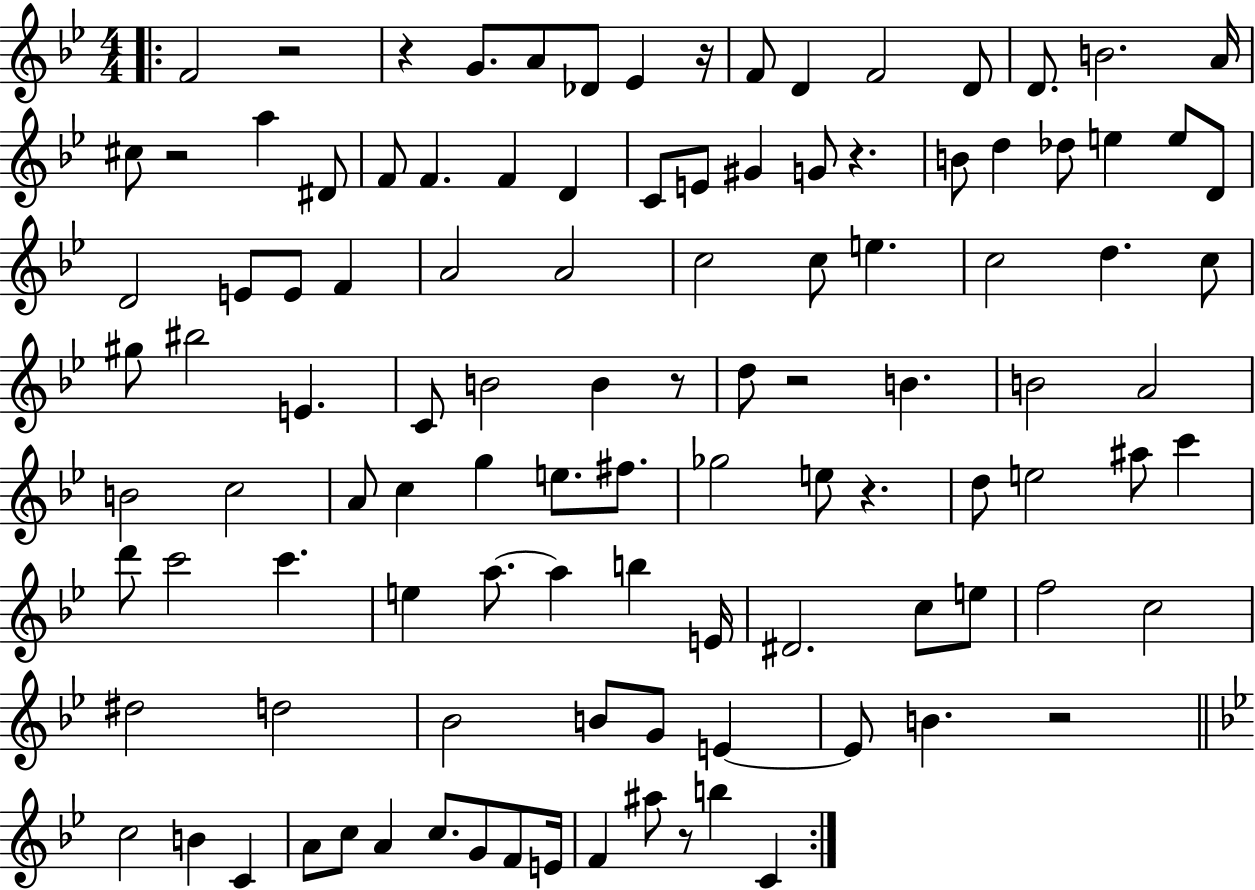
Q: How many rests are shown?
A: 10